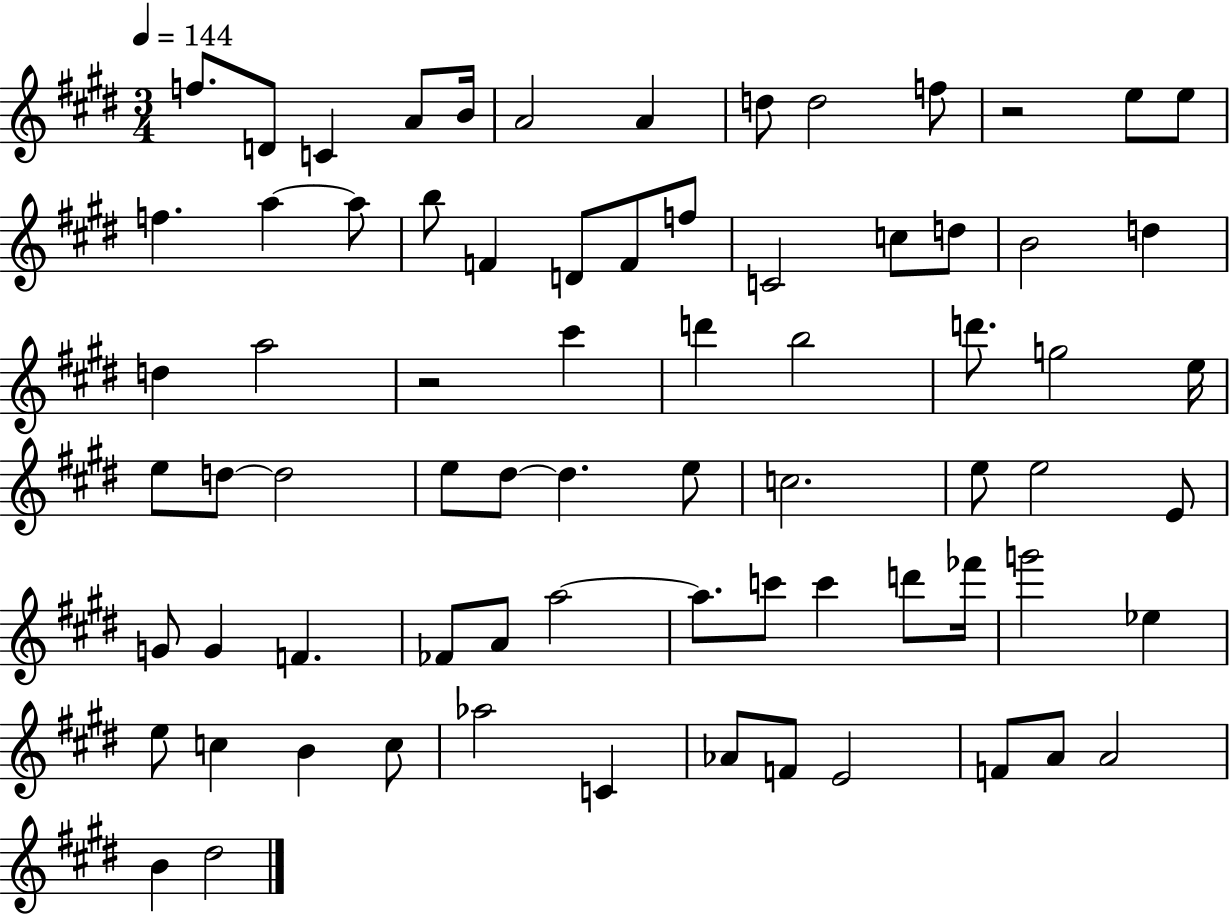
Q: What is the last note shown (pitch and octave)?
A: D#5